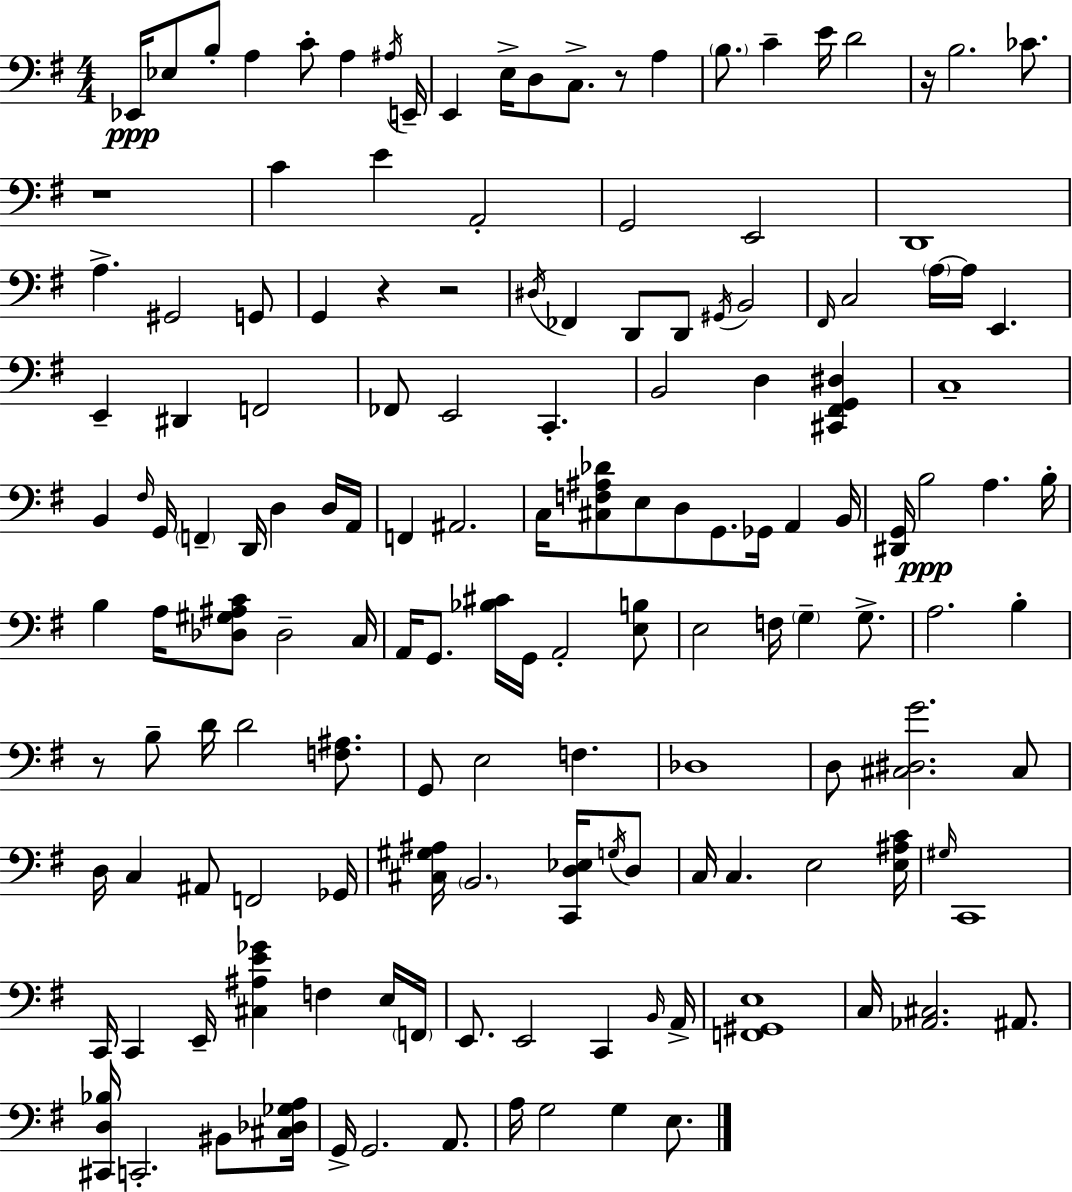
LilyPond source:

{
  \clef bass
  \numericTimeSignature
  \time 4/4
  \key g \major
  ees,16\ppp ees8 b8-. a4 c'8-. a4 \acciaccatura { ais16 } e,16-- | e,4 e16-> d8 c8.-> r8 a4 | \parenthesize b8. c'4-- e'16 d'2 | r16 b2. ces'8. | \break r1 | c'4 e'4 a,2-. | g,2 e,2 | d,1 | \break a4.-> gis,2 g,8 | g,4 r4 r2 | \acciaccatura { dis16 } fes,4 d,8 d,8 \acciaccatura { gis,16 } b,2 | \grace { fis,16 } c2 \parenthesize a16~ a16 e,4. | \break e,4-- dis,4 f,2 | fes,8 e,2 c,4.-. | b,2 d4 <cis, fis, g, dis>4 | c1-- | \break b,4 \grace { fis16 } g,16 \parenthesize f,4-- d,16 d4 d16 a,16 | f,4 ais,2. | c16 <cis f ais des'>8 e8 d8 g,8. ges,16 a,4 b,16 | <dis, g,>16 b2\ppp a4. b16-. | \break b4 a16 <des gis ais c'>8 des2-- c16 | a,16 g,8. <bes cis'>16 g,16 a,2-. <e b>8 | e2 f16 \parenthesize g4-- g8.-> | a2. b4-. | \break r8 b8-- d'16 d'2 <f ais>8. | g,8 e2 f4. | des1 | d8 <cis dis g'>2. cis8 | \break d16 c4 ais,8 f,2 ges,16 | <cis gis ais>16 \parenthesize b,2. <c, d ees>16 \acciaccatura { g16 } d8 | c16 c4. e2 <e ais c'>16 | \grace { gis16 } c,1 | \break c,16 c,4 e,16-- <cis ais e' ges'>4 f4 e16 \parenthesize f,16 | e,8. e,2 c,4 \grace { b,16 } a,16-> | <f, gis, e>1 | c16 <aes, cis>2. ais,8. | \break <cis, d bes>16 c,2.-. bis,8 <cis des ges a>16 | g,16-> g,2. a,8. | a16 g2 g4 e8. | \bar "|."
}